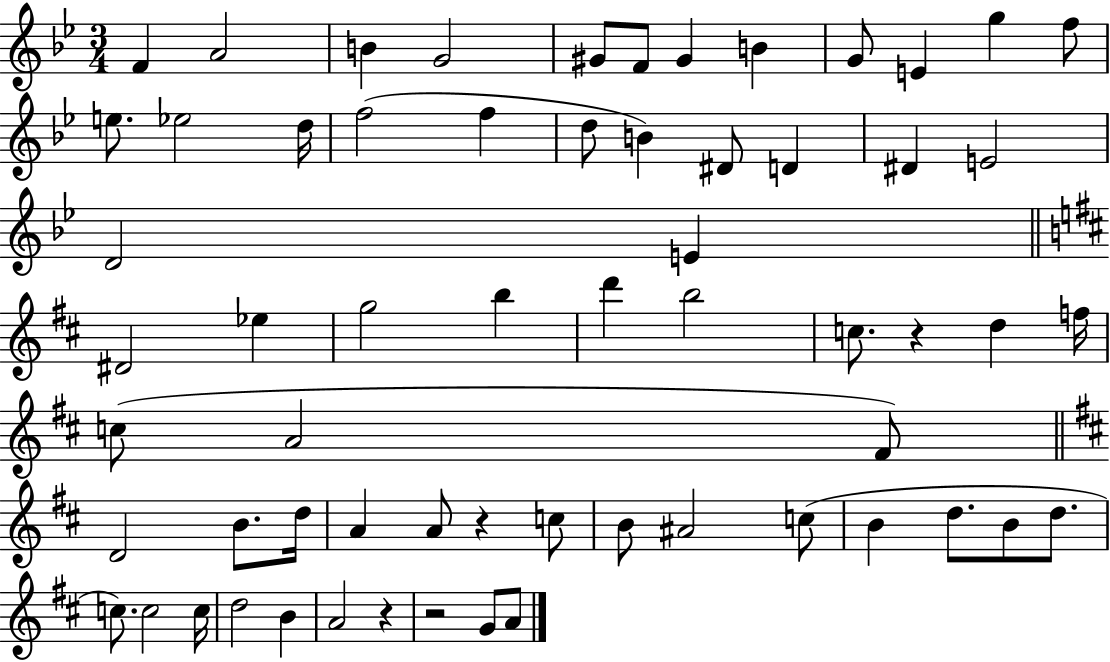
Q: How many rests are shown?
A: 4